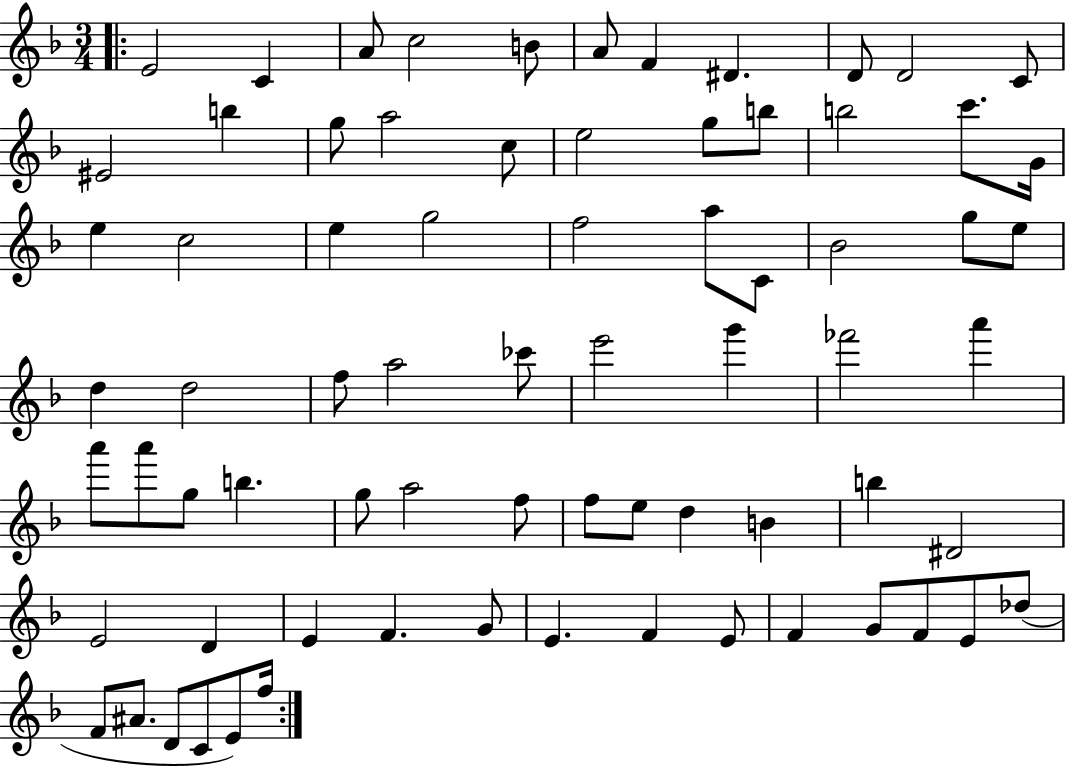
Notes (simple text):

E4/h C4/q A4/e C5/h B4/e A4/e F4/q D#4/q. D4/e D4/h C4/e E#4/h B5/q G5/e A5/h C5/e E5/h G5/e B5/e B5/h C6/e. G4/s E5/q C5/h E5/q G5/h F5/h A5/e C4/e Bb4/h G5/e E5/e D5/q D5/h F5/e A5/h Cb6/e E6/h G6/q Fb6/h A6/q A6/e A6/e G5/e B5/q. G5/e A5/h F5/e F5/e E5/e D5/q B4/q B5/q D#4/h E4/h D4/q E4/q F4/q. G4/e E4/q. F4/q E4/e F4/q G4/e F4/e E4/e Db5/e F4/e A#4/e. D4/e C4/e E4/e F5/s